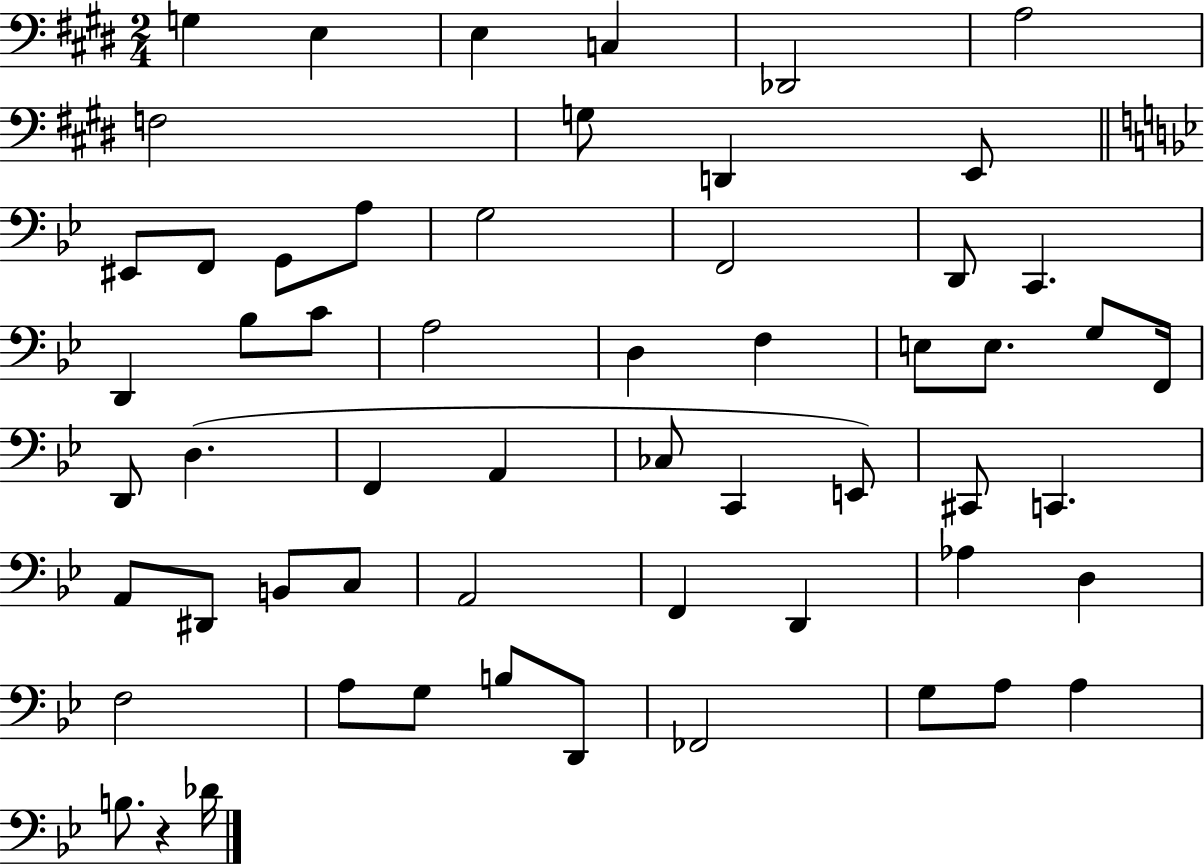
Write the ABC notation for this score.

X:1
T:
M:2/4
L:1/8
K:E clef=bass
=G,2 E,2 | E,2 =C,2 | _D,,4 | A,4 |
=F,4 | =G, =D,,2 E,, ||
K:Gm clef=bass
^E,, F,, G,, A, | G,4 | F,,4 | D,, C,,3 |
D,,2 B, C | A,4 | D,2 F,2 | =E, =E,3/2 G, F,,/2 |
D,, (D,3 | F,,2 A,,2 | _C, =C,,2 =E,,) | ^C,, =C,,3 |
A,, ^D,, =B,, C, | A,,4 | F,,2 D,,2 | _A,2 D,2 |
F,4 | A, G, =B, D,, | _F,,4 | G, A, A,2 |
=B,3/2 z2 _D/2 |]